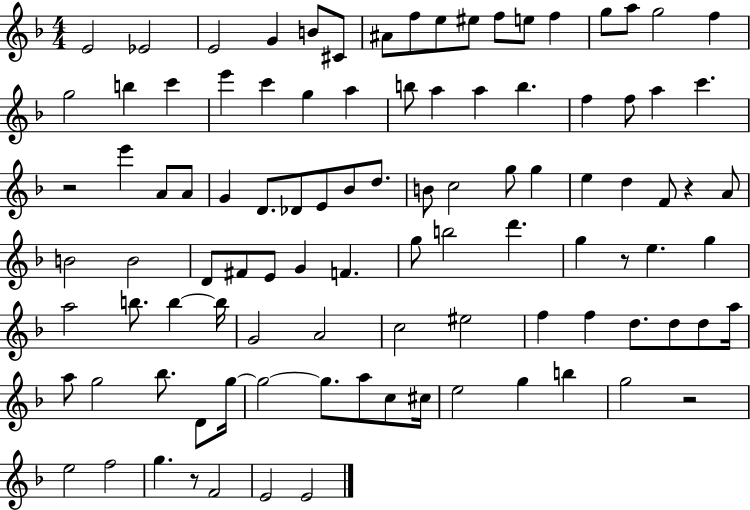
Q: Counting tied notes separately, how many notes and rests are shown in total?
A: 101